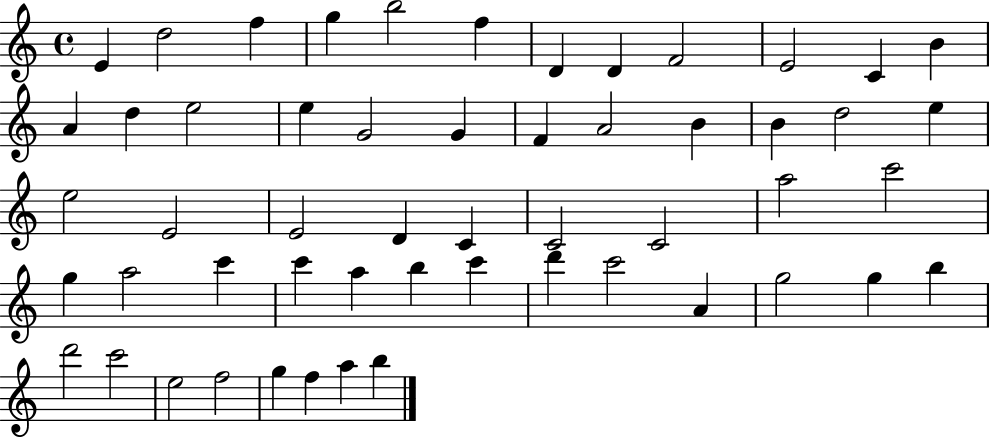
{
  \clef treble
  \time 4/4
  \defaultTimeSignature
  \key c \major
  e'4 d''2 f''4 | g''4 b''2 f''4 | d'4 d'4 f'2 | e'2 c'4 b'4 | \break a'4 d''4 e''2 | e''4 g'2 g'4 | f'4 a'2 b'4 | b'4 d''2 e''4 | \break e''2 e'2 | e'2 d'4 c'4 | c'2 c'2 | a''2 c'''2 | \break g''4 a''2 c'''4 | c'''4 a''4 b''4 c'''4 | d'''4 c'''2 a'4 | g''2 g''4 b''4 | \break d'''2 c'''2 | e''2 f''2 | g''4 f''4 a''4 b''4 | \bar "|."
}